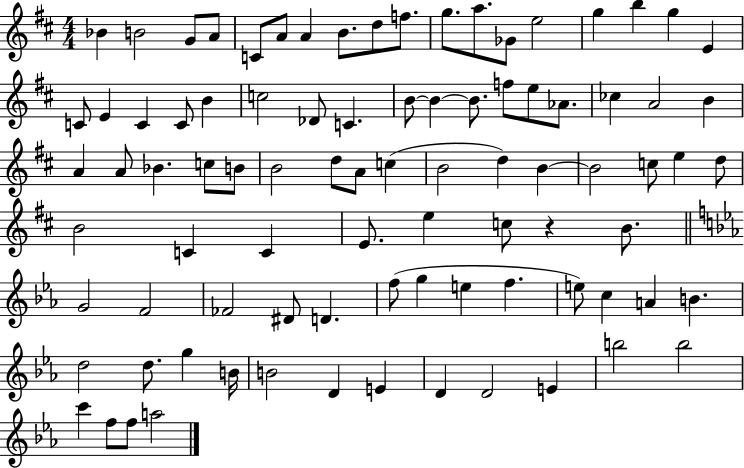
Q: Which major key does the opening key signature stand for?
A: D major